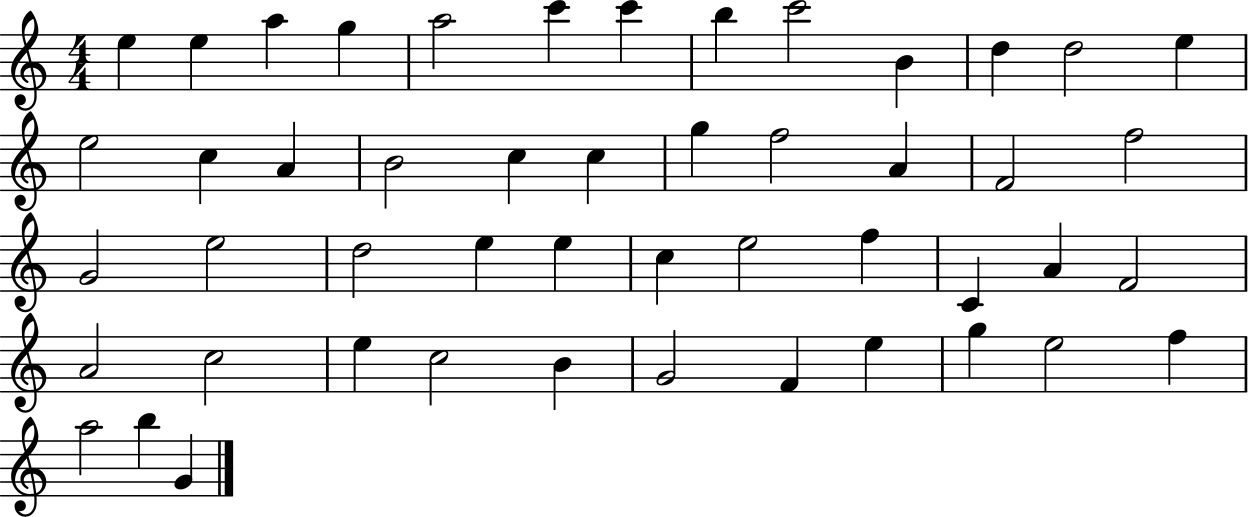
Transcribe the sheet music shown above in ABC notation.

X:1
T:
M:4/4
L:1/8
K:C
e2 e2 a2 g2 | a4 c'2 c'2 | b2 c'4 B2 | d2 d4 e2 |
e4 c2 A2 | B4 c2 c2 | g2 f4 A2 | F4 f4 |
G4 e4 | d4 e2 e2 | c2 e4 f2 | C2 A2 F4 |
A4 c4 | e2 c4 B2 | G4 F2 e2 | g2 e4 f2 |
a4 b2 G2 |]